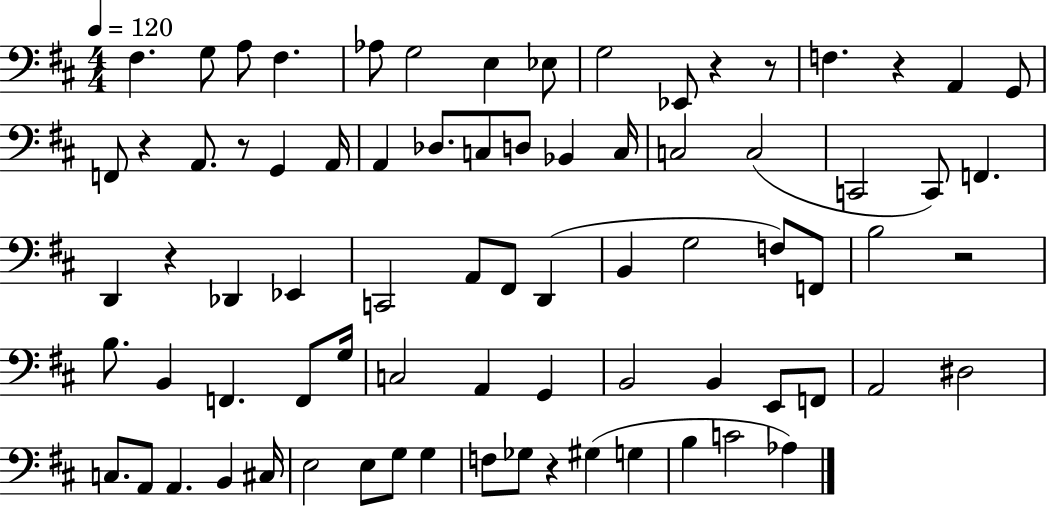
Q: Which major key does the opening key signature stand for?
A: D major